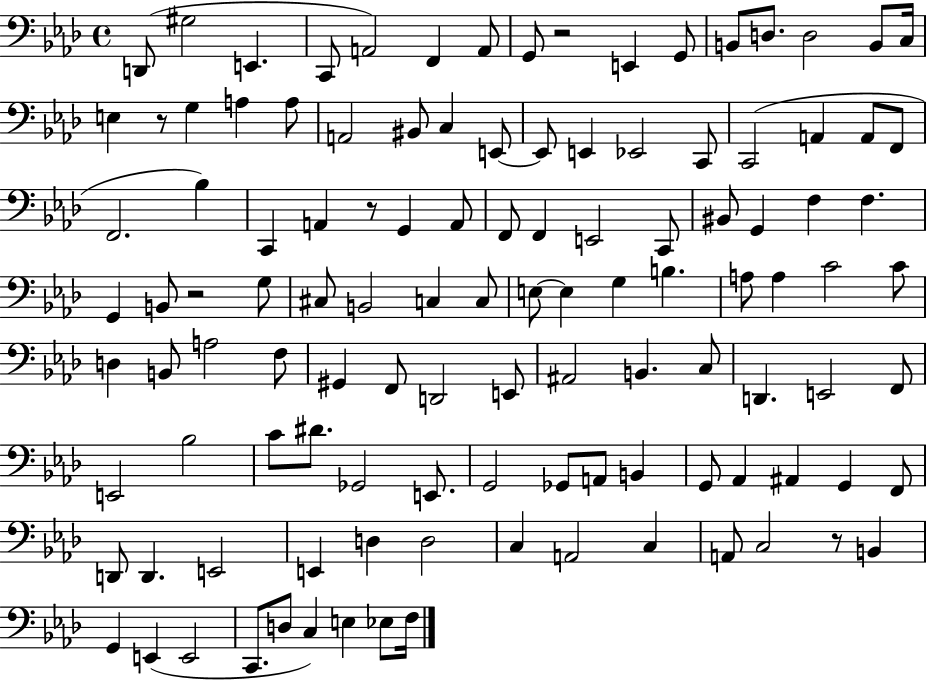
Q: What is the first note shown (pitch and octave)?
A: D2